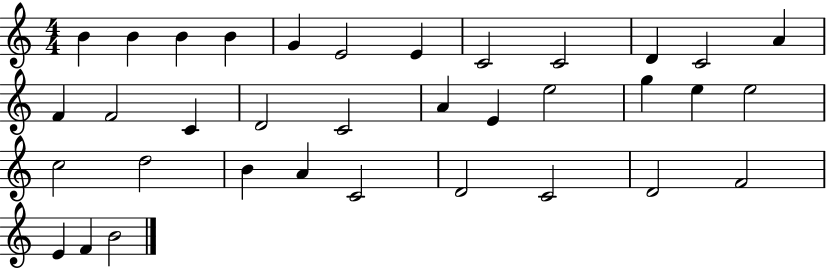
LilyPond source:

{
  \clef treble
  \numericTimeSignature
  \time 4/4
  \key c \major
  b'4 b'4 b'4 b'4 | g'4 e'2 e'4 | c'2 c'2 | d'4 c'2 a'4 | \break f'4 f'2 c'4 | d'2 c'2 | a'4 e'4 e''2 | g''4 e''4 e''2 | \break c''2 d''2 | b'4 a'4 c'2 | d'2 c'2 | d'2 f'2 | \break e'4 f'4 b'2 | \bar "|."
}